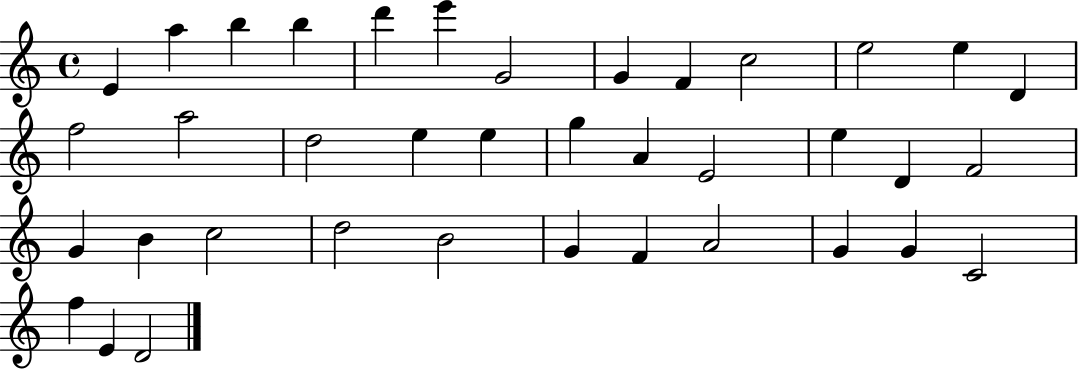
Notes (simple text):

E4/q A5/q B5/q B5/q D6/q E6/q G4/h G4/q F4/q C5/h E5/h E5/q D4/q F5/h A5/h D5/h E5/q E5/q G5/q A4/q E4/h E5/q D4/q F4/h G4/q B4/q C5/h D5/h B4/h G4/q F4/q A4/h G4/q G4/q C4/h F5/q E4/q D4/h